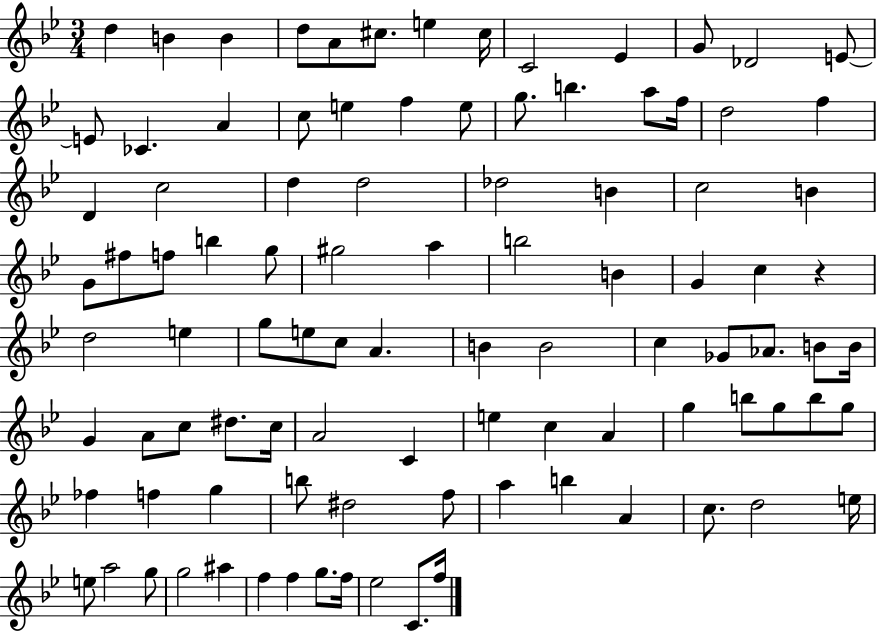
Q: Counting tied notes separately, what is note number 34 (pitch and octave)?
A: B4